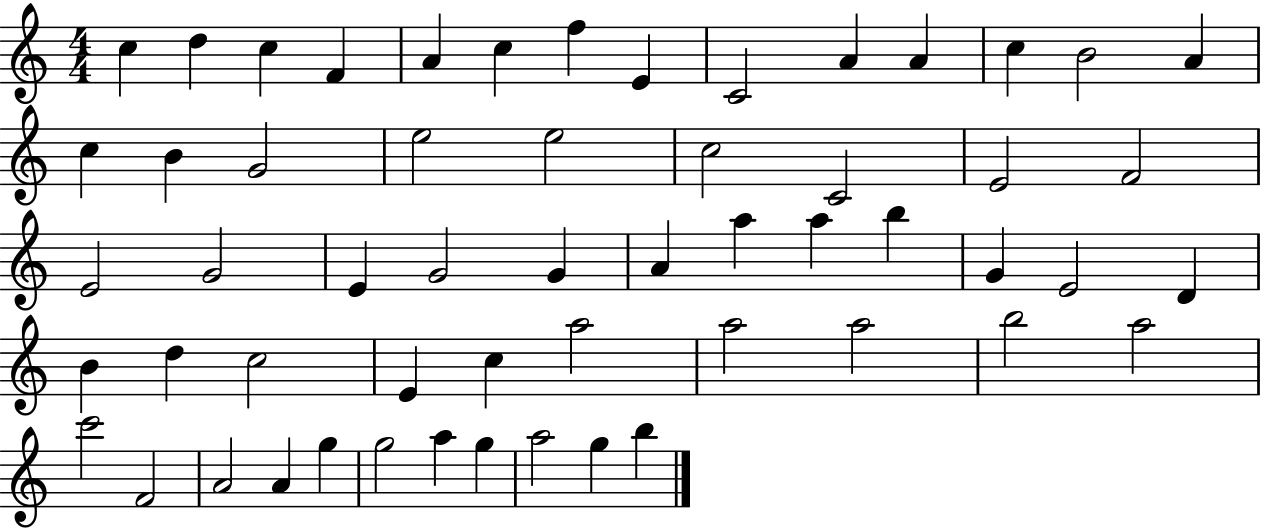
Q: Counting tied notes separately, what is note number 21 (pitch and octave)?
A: C4